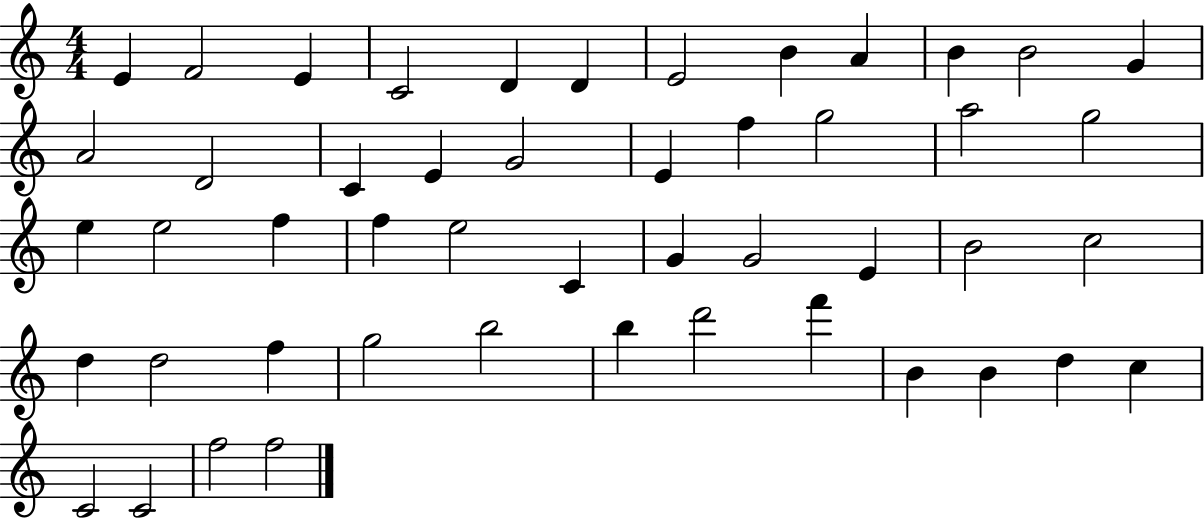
{
  \clef treble
  \numericTimeSignature
  \time 4/4
  \key c \major
  e'4 f'2 e'4 | c'2 d'4 d'4 | e'2 b'4 a'4 | b'4 b'2 g'4 | \break a'2 d'2 | c'4 e'4 g'2 | e'4 f''4 g''2 | a''2 g''2 | \break e''4 e''2 f''4 | f''4 e''2 c'4 | g'4 g'2 e'4 | b'2 c''2 | \break d''4 d''2 f''4 | g''2 b''2 | b''4 d'''2 f'''4 | b'4 b'4 d''4 c''4 | \break c'2 c'2 | f''2 f''2 | \bar "|."
}